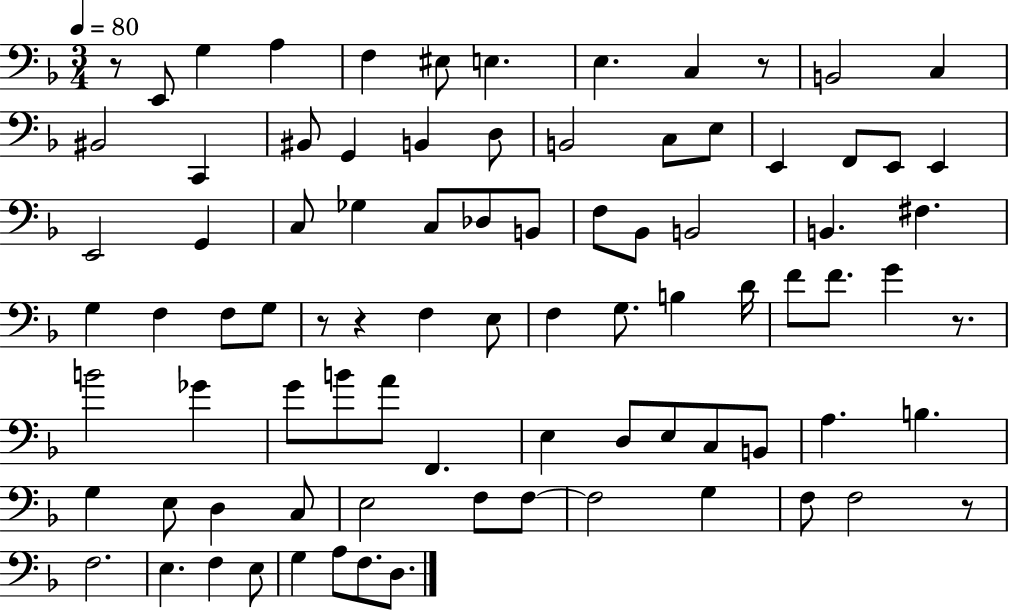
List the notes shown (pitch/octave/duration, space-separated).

R/e E2/e G3/q A3/q F3/q E#3/e E3/q. E3/q. C3/q R/e B2/h C3/q B#2/h C2/q B#2/e G2/q B2/q D3/e B2/h C3/e E3/e E2/q F2/e E2/e E2/q E2/h G2/q C3/e Gb3/q C3/e Db3/e B2/e F3/e Bb2/e B2/h B2/q. F#3/q. G3/q F3/q F3/e G3/e R/e R/q F3/q E3/e F3/q G3/e. B3/q D4/s F4/e F4/e. G4/q R/e. B4/h Gb4/q G4/e B4/e A4/e F2/q. E3/q D3/e E3/e C3/e B2/e A3/q. B3/q. G3/q E3/e D3/q C3/e E3/h F3/e F3/e F3/h G3/q F3/e F3/h R/e F3/h. E3/q. F3/q E3/e G3/q A3/e F3/e. D3/e.